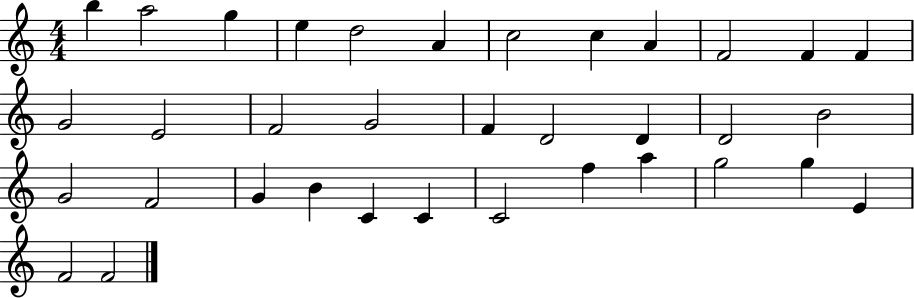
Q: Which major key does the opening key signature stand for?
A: C major